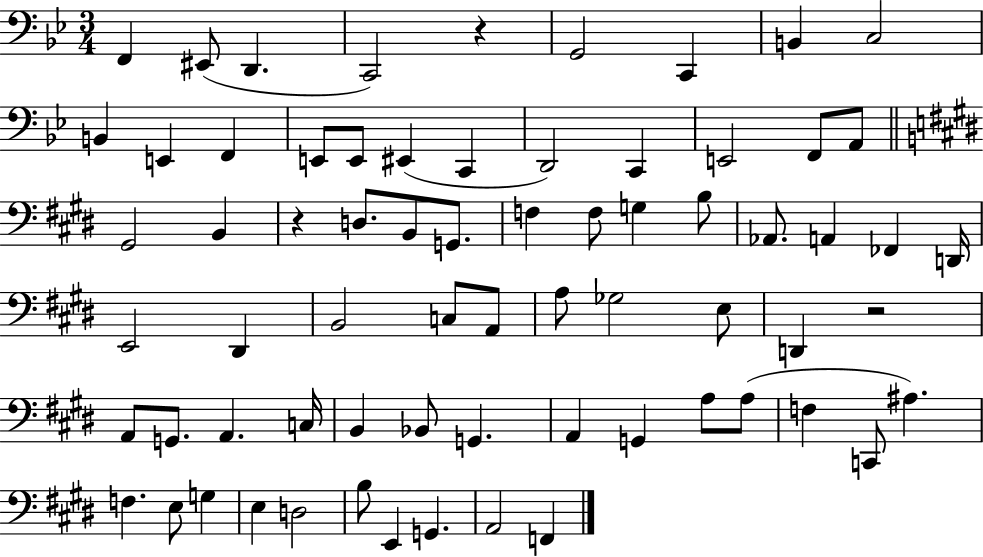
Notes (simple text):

F2/q E#2/e D2/q. C2/h R/q G2/h C2/q B2/q C3/h B2/q E2/q F2/q E2/e E2/e E#2/q C2/q D2/h C2/q E2/h F2/e A2/e G#2/h B2/q R/q D3/e. B2/e G2/e. F3/q F3/e G3/q B3/e Ab2/e. A2/q Fb2/q D2/s E2/h D#2/q B2/h C3/e A2/e A3/e Gb3/h E3/e D2/q R/h A2/e G2/e. A2/q. C3/s B2/q Bb2/e G2/q. A2/q G2/q A3/e A3/e F3/q C2/e A#3/q. F3/q. E3/e G3/q E3/q D3/h B3/e E2/q G2/q. A2/h F2/q